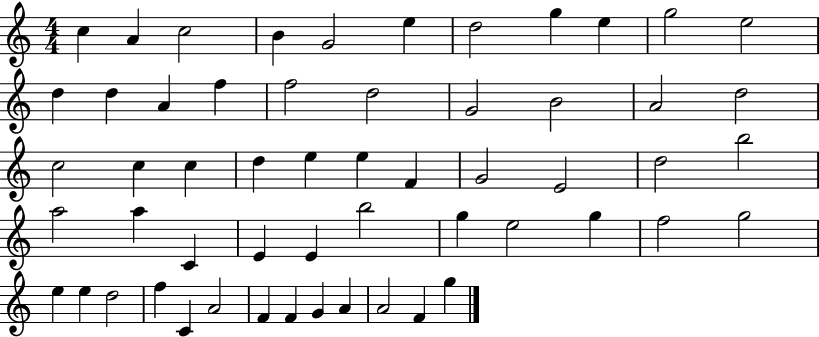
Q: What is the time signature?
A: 4/4